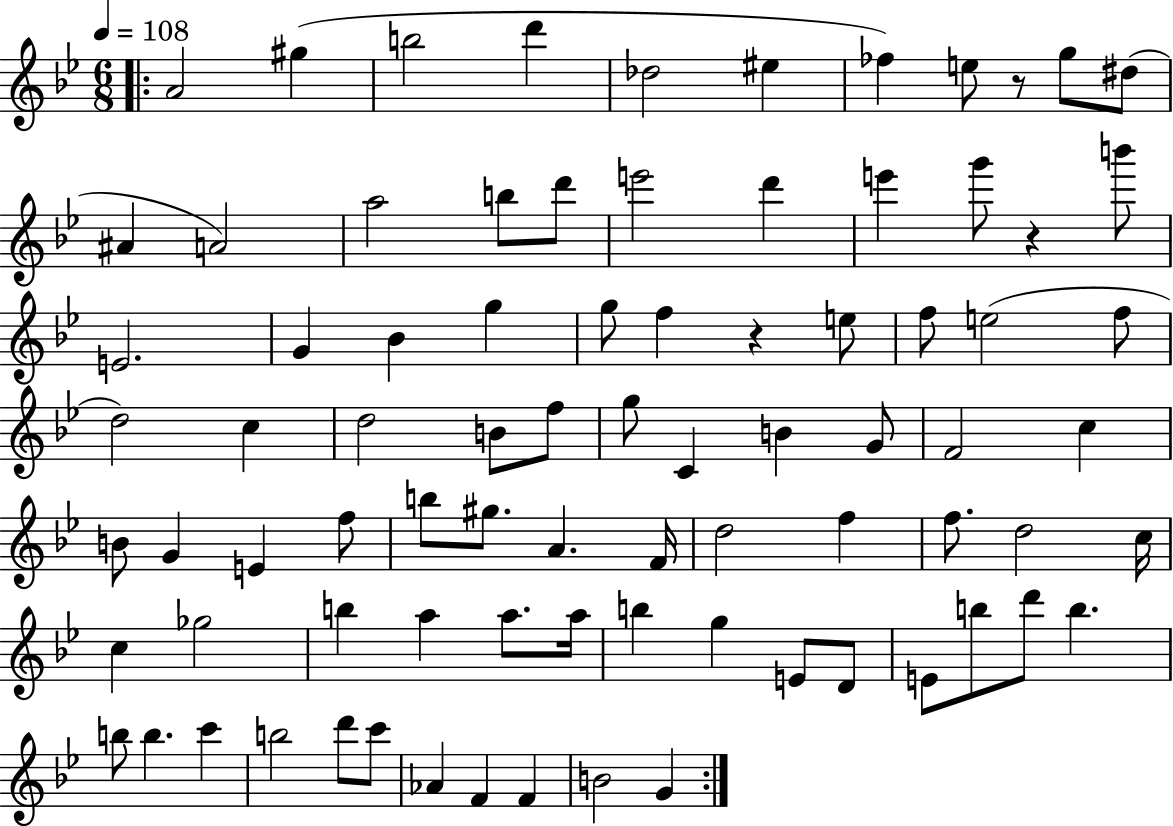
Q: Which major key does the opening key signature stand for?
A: Bb major